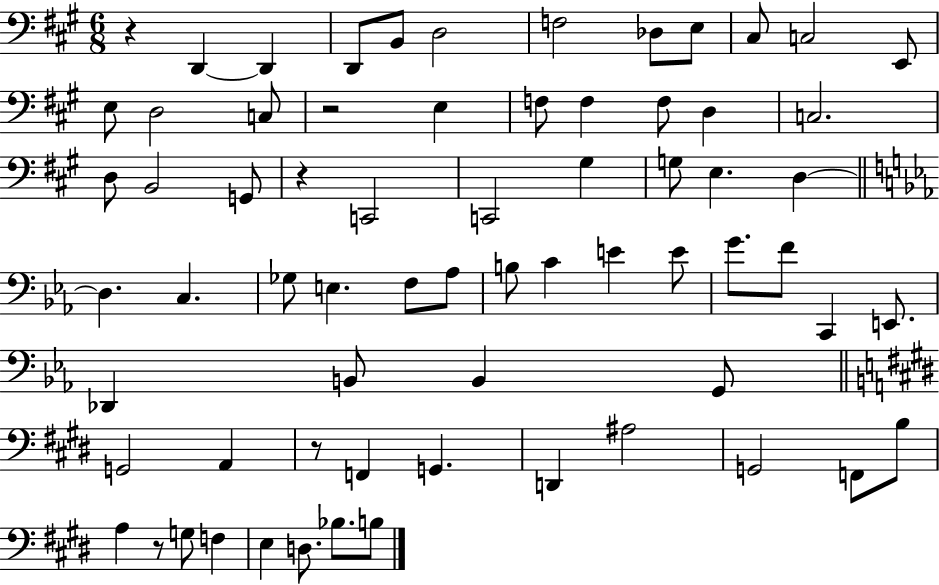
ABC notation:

X:1
T:
M:6/8
L:1/8
K:A clef=bass
z2 D,,2- D,,2 | D,, B,, D,4 | =F,4 _D, E, | C, =C,4 E,, |
E, D,4 =C, | z4 E,2 | =F, =F,2 =F, D,2 | =C,6 |
D, B,,4 =G,, | z2 =C,,4 | =C,,4 G,2 | =G, E,3 D,2- ||
K:Eb clef=bass
D,3 C,3 | _G, =E,3 F, A, | =B, C2 =E2 =E | G3/2 F C,,2 =E,,3/2 |
_D,,2 =B,, =B,,2 G,, ||
K:E clef=bass
=G,,4 A,,2 | z =F,,2 =G,,3 | =D,,2 ^A,4 | =G,,4 =F,, B, |
A,2 z =G, =F,2 | E,2 =D,3/2 _B,3/2 =B, |]